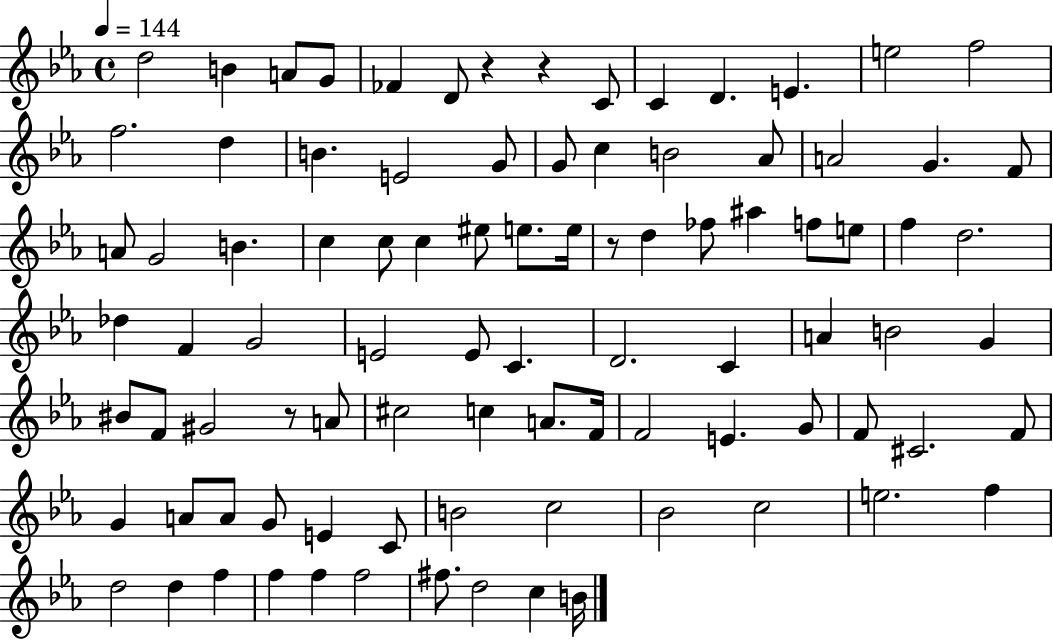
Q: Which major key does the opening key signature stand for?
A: Eb major